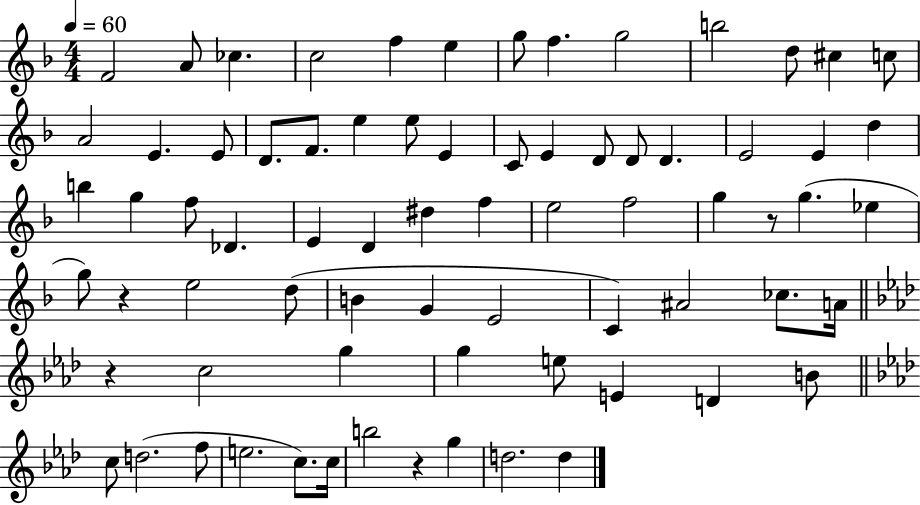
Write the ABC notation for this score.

X:1
T:
M:4/4
L:1/8
Q:1/4=60
K:F
F4 A _c3 | c4 f2 e2 | g f3 g4 | =b4 d ^c2 =c |
A4 E3 E | D3/2 F3/2 e2 e E2 | C E2 D D D3 | E4 E2 d2 |
=b2 g2 f _D3 | E2 D2 ^d2 f2 | e4 f4 | g2 z (g3 _e2 |
g) z2 e4 (d | =B2 G2 E4 | C2) ^A4 _c3/2 =A/2 ||
K:Ab
z2 c4 g2 | g2 =e =E2 =D2 =B ||
K:Ab
c (=d6 f | =e6 c3/2) c/2 | =b4 z2 g2 | =d6 =d2 |]